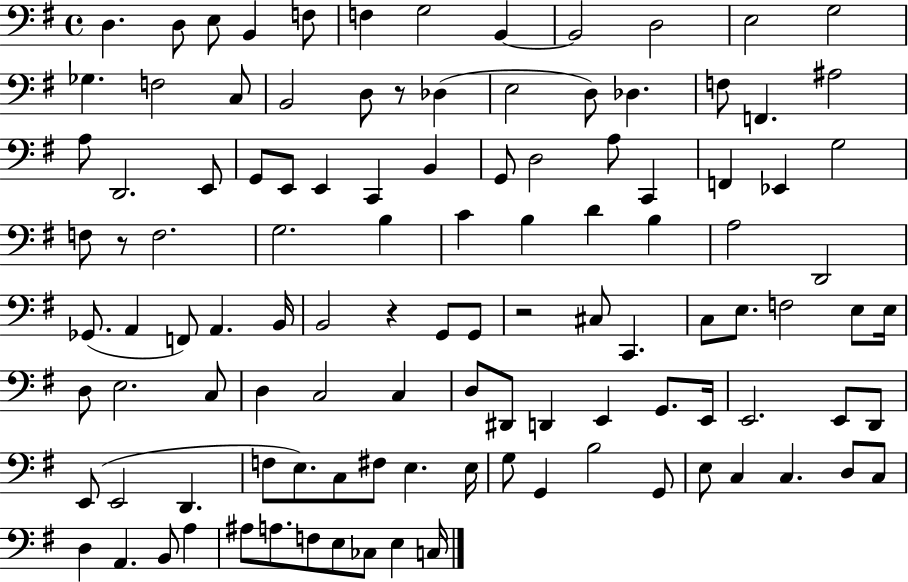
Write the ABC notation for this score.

X:1
T:
M:C
L:1/8
K:G clef=bass
D,3 D, E, B,,2 =F, | =F,2 G,4 B,,2- | B,,4 D,4 | E,4 G,4 |
_G,3 =F,4 C, | B,,4 D, z (_D,2 | E,4 D,) _D,3 | =F, =F,,3 ^A,4 |
A, D,,6 E,, | G,, E,, E,,2 C,,2 B,,2 | G,, D,4 A, C,,2 | =F,,2 _E,,2 G,4 |
=F, z =F,6 | G,6 B,2 | C2 B,2 D2 B,2 | A,4 D,,4 |
(_G,,3/2 A,,2 =F,,) A,,3 B,,/2 | B,,4 z2 G,, G,, | z4 ^C, =C,,3 | C, E,3/2 =F,4 E, E,/2 |
D, E,6 C, | D,2 C,4 C,2 | D, ^D,, =D,,2 E,,2 G,,3/2 E,,/2 | E,,6 E,, D,, |
(E,, E,,4 D,,3 | =F, E,3/2) C, ^F, E,3 E,/2 | G, G,,2 B,4 G,, | E, C,2 C,3 D, C, |
D,2 A,,3 B,, A,2 | ^A, =A,3/2 =F, E, _C, E,2 =C,/2 |]